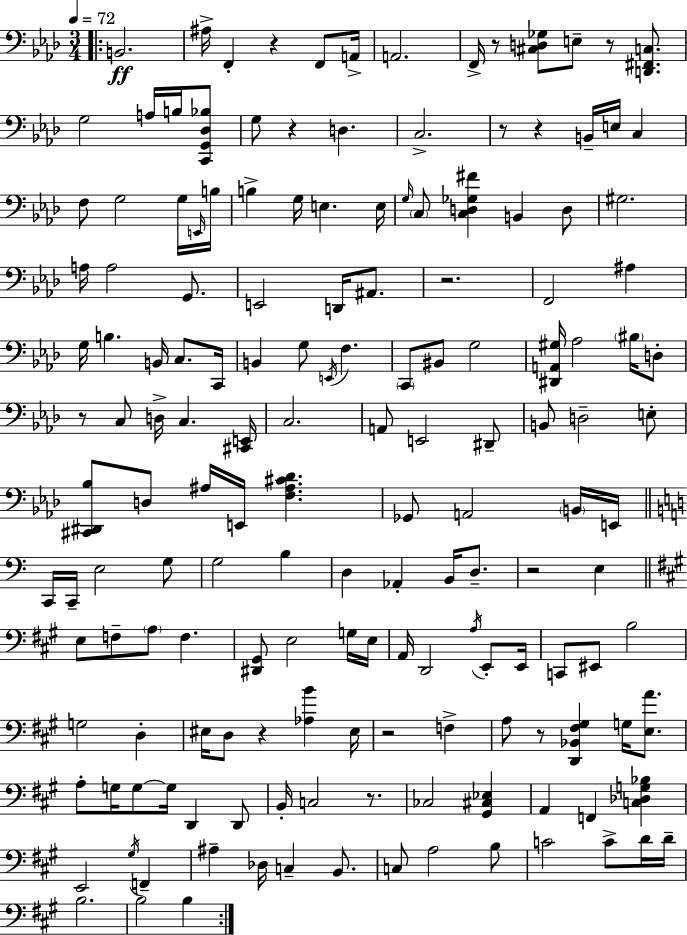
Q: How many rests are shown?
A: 13